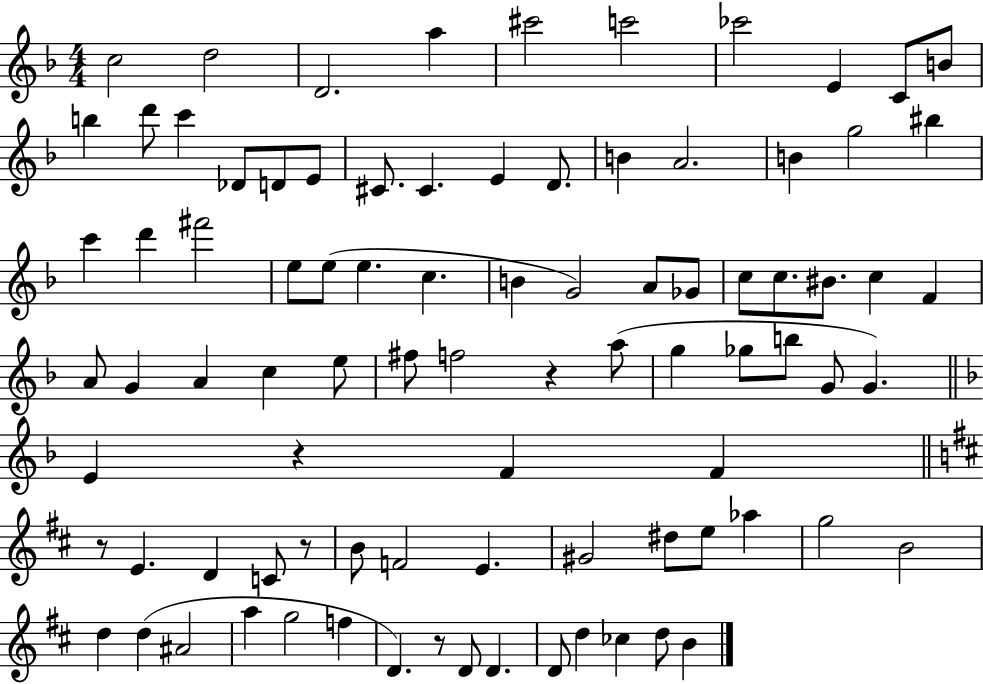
{
  \clef treble
  \numericTimeSignature
  \time 4/4
  \key f \major
  c''2 d''2 | d'2. a''4 | cis'''2 c'''2 | ces'''2 e'4 c'8 b'8 | \break b''4 d'''8 c'''4 des'8 d'8 e'8 | cis'8. cis'4. e'4 d'8. | b'4 a'2. | b'4 g''2 bis''4 | \break c'''4 d'''4 fis'''2 | e''8 e''8( e''4. c''4. | b'4 g'2) a'8 ges'8 | c''8 c''8. bis'8. c''4 f'4 | \break a'8 g'4 a'4 c''4 e''8 | fis''8 f''2 r4 a''8( | g''4 ges''8 b''8 g'8 g'4.) | \bar "||" \break \key f \major e'4 r4 f'4 f'4 | \bar "||" \break \key d \major r8 e'4. d'4 c'8 r8 | b'8 f'2 e'4. | gis'2 dis''8 e''8 aes''4 | g''2 b'2 | \break d''4 d''4( ais'2 | a''4 g''2 f''4 | d'4.) r8 d'8 d'4. | d'8 d''4 ces''4 d''8 b'4 | \break \bar "|."
}